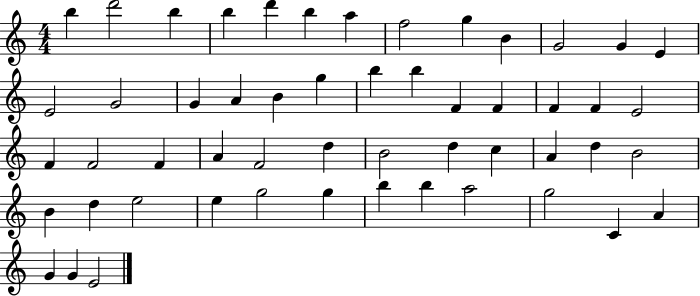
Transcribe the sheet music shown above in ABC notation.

X:1
T:
M:4/4
L:1/8
K:C
b2 d'4 b2 | b2 d'2 b2 a2 | f4 g2 B2 | G4 G2 E2 |
E4 G4 | G2 A2 B2 g2 | b2 b2 F2 F2 | F2 F2 E4 |
F2 F4 F2 | A2 F4 d2 | B4 d2 c2 | A2 d2 B4 |
B2 d2 e4 | e2 g4 g2 | b2 b2 a4 | g4 C2 A2 |
G2 G2 E4 |]